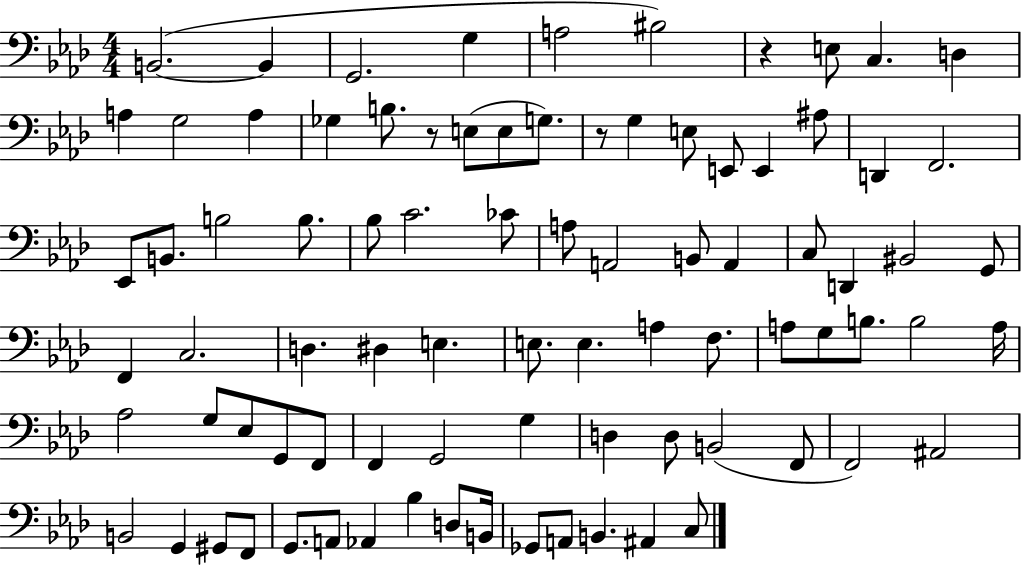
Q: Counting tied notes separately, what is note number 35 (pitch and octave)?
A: A2